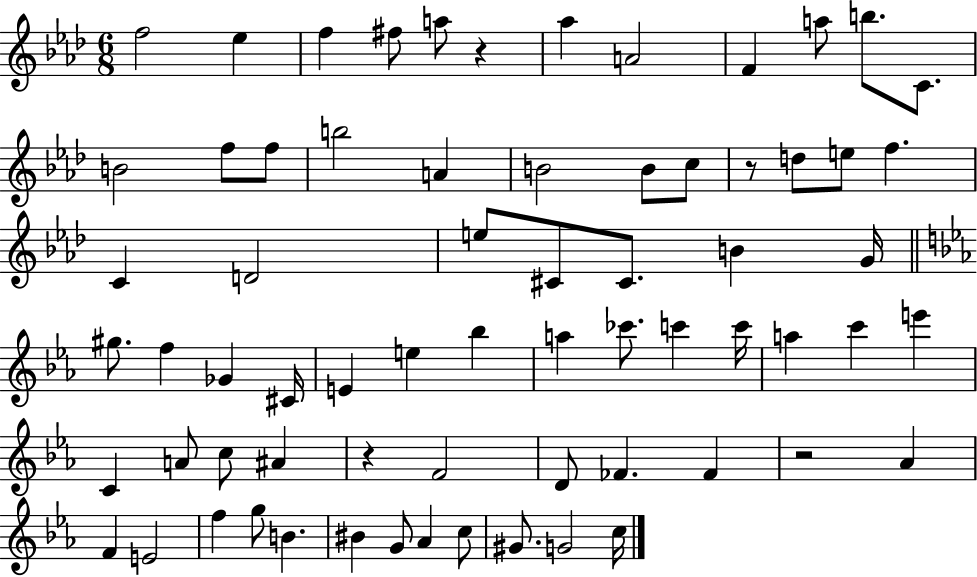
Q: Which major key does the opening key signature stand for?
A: Ab major